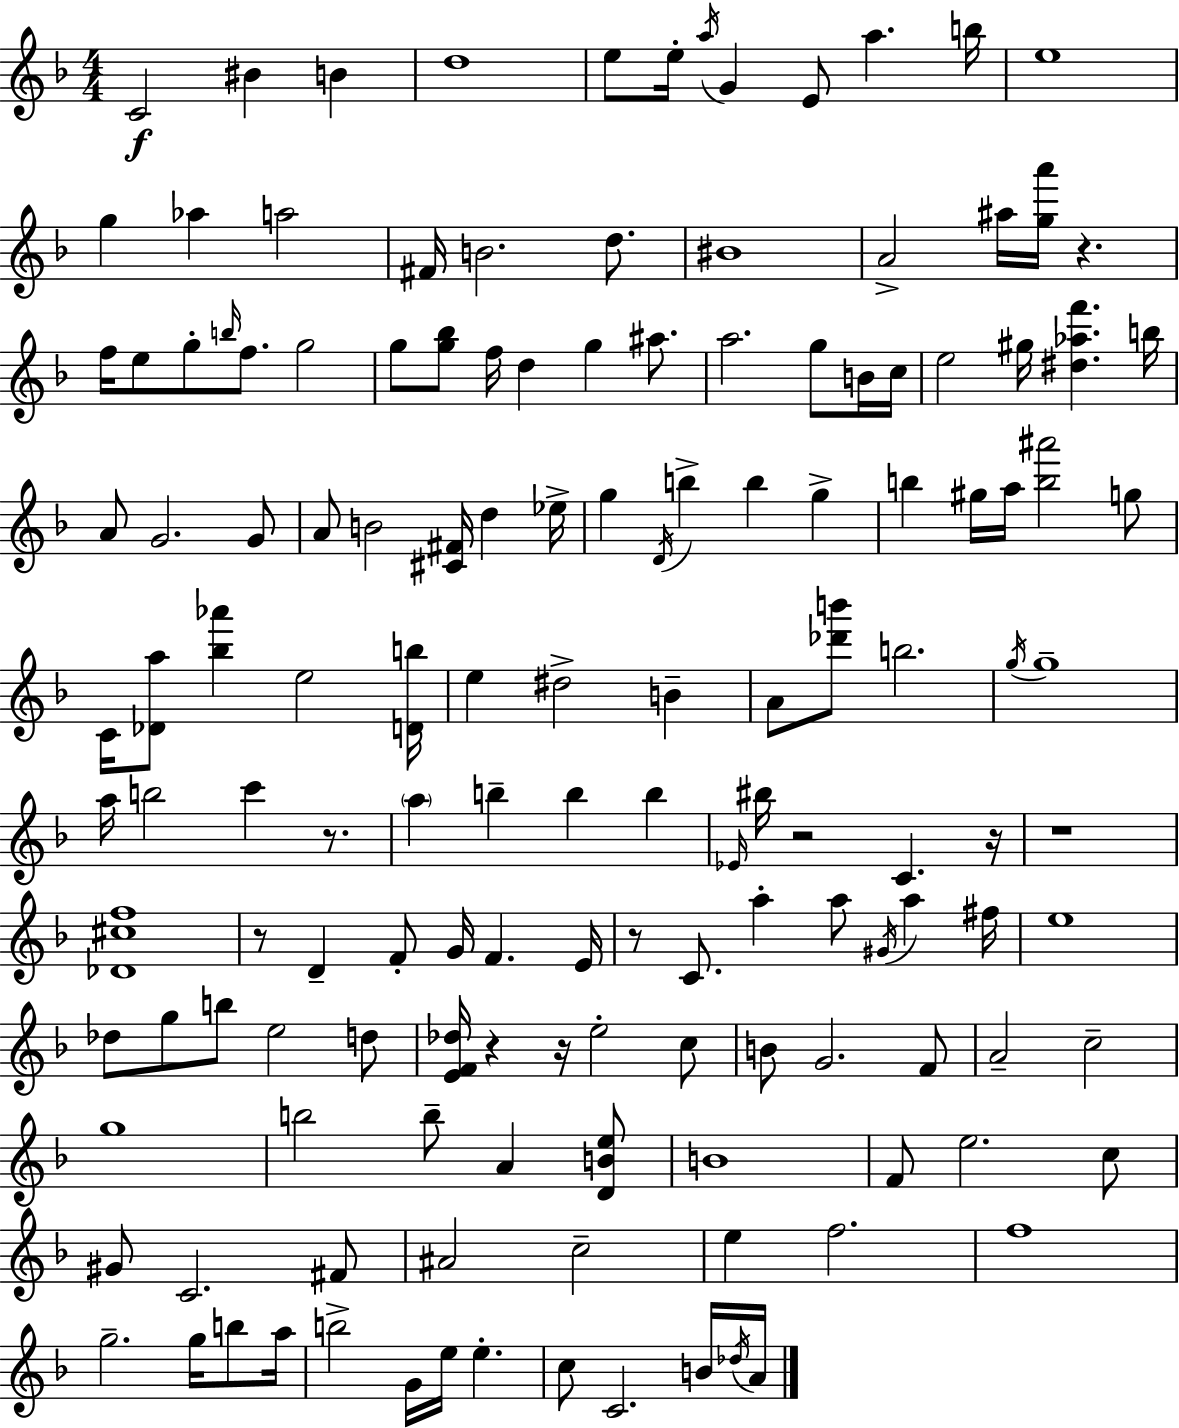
{
  \clef treble
  \numericTimeSignature
  \time 4/4
  \key d \minor
  c'2\f bis'4 b'4 | d''1 | e''8 e''16-. \acciaccatura { a''16 } g'4 e'8 a''4. b''16 | e''1 | \break g''4 aes''4 a''2 | fis'16 b'2. d''8. | bis'1 | a'2-> ais''16 <g'' a'''>16 r4. | \break f''16 e''8 g''8-. \grace { b''16 } f''8. g''2 | g''8 <g'' bes''>8 f''16 d''4 g''4 ais''8. | a''2. g''8 b'16 c''16 | e''2 gis''16 <dis'' aes'' f'''>4. b''16 | \break a'8 g'2. g'8 | a'8 b'2 <cis' fis'>16 d''4 ees''16-> | g''4 \acciaccatura { d'16 } b''4-> b''4 g''4-> | b''4 gis''16 a''16 <b'' ais'''>2 g''8 | \break c'16 <des' a''>8 <bes'' aes'''>4 e''2 <d' b''>16 | e''4 dis''2-> b'4-- | a'8 <des''' b'''>8 b''2. | \acciaccatura { g''16 } g''1-- | \break a''16 b''2 c'''4 r8. | \parenthesize a''4 b''4-- b''4 b''4 | \grace { ees'16 } bis''16 r2 c'4. r16 | r1 | \break <des' cis'' f''>1 | r8 d'4-- f'8-. g'16 f'4. e'16 | r8 c'8. a''4-. a''8 \acciaccatura { gis'16 } a''4 fis''16 | e''1 | \break des''8 g''8 b''8 e''2 d''8 | <e' f' des''>16 r4 r16 e''2-. c''8 | b'8 g'2. f'8 | a'2-- c''2-- | \break g''1 | b''2 b''8-- a'4 <d' b' e''>8 | b'1 | f'8 e''2. c''8 | \break gis'8 c'2. fis'8 | ais'2 c''2-- | e''4 f''2. | f''1 | \break g''2.-- g''16 b''8 a''16 | b''2-> g'16 e''16 e''4.-. | c''8 c'2. b'16 \acciaccatura { des''16 } a'16 | \bar "|."
}